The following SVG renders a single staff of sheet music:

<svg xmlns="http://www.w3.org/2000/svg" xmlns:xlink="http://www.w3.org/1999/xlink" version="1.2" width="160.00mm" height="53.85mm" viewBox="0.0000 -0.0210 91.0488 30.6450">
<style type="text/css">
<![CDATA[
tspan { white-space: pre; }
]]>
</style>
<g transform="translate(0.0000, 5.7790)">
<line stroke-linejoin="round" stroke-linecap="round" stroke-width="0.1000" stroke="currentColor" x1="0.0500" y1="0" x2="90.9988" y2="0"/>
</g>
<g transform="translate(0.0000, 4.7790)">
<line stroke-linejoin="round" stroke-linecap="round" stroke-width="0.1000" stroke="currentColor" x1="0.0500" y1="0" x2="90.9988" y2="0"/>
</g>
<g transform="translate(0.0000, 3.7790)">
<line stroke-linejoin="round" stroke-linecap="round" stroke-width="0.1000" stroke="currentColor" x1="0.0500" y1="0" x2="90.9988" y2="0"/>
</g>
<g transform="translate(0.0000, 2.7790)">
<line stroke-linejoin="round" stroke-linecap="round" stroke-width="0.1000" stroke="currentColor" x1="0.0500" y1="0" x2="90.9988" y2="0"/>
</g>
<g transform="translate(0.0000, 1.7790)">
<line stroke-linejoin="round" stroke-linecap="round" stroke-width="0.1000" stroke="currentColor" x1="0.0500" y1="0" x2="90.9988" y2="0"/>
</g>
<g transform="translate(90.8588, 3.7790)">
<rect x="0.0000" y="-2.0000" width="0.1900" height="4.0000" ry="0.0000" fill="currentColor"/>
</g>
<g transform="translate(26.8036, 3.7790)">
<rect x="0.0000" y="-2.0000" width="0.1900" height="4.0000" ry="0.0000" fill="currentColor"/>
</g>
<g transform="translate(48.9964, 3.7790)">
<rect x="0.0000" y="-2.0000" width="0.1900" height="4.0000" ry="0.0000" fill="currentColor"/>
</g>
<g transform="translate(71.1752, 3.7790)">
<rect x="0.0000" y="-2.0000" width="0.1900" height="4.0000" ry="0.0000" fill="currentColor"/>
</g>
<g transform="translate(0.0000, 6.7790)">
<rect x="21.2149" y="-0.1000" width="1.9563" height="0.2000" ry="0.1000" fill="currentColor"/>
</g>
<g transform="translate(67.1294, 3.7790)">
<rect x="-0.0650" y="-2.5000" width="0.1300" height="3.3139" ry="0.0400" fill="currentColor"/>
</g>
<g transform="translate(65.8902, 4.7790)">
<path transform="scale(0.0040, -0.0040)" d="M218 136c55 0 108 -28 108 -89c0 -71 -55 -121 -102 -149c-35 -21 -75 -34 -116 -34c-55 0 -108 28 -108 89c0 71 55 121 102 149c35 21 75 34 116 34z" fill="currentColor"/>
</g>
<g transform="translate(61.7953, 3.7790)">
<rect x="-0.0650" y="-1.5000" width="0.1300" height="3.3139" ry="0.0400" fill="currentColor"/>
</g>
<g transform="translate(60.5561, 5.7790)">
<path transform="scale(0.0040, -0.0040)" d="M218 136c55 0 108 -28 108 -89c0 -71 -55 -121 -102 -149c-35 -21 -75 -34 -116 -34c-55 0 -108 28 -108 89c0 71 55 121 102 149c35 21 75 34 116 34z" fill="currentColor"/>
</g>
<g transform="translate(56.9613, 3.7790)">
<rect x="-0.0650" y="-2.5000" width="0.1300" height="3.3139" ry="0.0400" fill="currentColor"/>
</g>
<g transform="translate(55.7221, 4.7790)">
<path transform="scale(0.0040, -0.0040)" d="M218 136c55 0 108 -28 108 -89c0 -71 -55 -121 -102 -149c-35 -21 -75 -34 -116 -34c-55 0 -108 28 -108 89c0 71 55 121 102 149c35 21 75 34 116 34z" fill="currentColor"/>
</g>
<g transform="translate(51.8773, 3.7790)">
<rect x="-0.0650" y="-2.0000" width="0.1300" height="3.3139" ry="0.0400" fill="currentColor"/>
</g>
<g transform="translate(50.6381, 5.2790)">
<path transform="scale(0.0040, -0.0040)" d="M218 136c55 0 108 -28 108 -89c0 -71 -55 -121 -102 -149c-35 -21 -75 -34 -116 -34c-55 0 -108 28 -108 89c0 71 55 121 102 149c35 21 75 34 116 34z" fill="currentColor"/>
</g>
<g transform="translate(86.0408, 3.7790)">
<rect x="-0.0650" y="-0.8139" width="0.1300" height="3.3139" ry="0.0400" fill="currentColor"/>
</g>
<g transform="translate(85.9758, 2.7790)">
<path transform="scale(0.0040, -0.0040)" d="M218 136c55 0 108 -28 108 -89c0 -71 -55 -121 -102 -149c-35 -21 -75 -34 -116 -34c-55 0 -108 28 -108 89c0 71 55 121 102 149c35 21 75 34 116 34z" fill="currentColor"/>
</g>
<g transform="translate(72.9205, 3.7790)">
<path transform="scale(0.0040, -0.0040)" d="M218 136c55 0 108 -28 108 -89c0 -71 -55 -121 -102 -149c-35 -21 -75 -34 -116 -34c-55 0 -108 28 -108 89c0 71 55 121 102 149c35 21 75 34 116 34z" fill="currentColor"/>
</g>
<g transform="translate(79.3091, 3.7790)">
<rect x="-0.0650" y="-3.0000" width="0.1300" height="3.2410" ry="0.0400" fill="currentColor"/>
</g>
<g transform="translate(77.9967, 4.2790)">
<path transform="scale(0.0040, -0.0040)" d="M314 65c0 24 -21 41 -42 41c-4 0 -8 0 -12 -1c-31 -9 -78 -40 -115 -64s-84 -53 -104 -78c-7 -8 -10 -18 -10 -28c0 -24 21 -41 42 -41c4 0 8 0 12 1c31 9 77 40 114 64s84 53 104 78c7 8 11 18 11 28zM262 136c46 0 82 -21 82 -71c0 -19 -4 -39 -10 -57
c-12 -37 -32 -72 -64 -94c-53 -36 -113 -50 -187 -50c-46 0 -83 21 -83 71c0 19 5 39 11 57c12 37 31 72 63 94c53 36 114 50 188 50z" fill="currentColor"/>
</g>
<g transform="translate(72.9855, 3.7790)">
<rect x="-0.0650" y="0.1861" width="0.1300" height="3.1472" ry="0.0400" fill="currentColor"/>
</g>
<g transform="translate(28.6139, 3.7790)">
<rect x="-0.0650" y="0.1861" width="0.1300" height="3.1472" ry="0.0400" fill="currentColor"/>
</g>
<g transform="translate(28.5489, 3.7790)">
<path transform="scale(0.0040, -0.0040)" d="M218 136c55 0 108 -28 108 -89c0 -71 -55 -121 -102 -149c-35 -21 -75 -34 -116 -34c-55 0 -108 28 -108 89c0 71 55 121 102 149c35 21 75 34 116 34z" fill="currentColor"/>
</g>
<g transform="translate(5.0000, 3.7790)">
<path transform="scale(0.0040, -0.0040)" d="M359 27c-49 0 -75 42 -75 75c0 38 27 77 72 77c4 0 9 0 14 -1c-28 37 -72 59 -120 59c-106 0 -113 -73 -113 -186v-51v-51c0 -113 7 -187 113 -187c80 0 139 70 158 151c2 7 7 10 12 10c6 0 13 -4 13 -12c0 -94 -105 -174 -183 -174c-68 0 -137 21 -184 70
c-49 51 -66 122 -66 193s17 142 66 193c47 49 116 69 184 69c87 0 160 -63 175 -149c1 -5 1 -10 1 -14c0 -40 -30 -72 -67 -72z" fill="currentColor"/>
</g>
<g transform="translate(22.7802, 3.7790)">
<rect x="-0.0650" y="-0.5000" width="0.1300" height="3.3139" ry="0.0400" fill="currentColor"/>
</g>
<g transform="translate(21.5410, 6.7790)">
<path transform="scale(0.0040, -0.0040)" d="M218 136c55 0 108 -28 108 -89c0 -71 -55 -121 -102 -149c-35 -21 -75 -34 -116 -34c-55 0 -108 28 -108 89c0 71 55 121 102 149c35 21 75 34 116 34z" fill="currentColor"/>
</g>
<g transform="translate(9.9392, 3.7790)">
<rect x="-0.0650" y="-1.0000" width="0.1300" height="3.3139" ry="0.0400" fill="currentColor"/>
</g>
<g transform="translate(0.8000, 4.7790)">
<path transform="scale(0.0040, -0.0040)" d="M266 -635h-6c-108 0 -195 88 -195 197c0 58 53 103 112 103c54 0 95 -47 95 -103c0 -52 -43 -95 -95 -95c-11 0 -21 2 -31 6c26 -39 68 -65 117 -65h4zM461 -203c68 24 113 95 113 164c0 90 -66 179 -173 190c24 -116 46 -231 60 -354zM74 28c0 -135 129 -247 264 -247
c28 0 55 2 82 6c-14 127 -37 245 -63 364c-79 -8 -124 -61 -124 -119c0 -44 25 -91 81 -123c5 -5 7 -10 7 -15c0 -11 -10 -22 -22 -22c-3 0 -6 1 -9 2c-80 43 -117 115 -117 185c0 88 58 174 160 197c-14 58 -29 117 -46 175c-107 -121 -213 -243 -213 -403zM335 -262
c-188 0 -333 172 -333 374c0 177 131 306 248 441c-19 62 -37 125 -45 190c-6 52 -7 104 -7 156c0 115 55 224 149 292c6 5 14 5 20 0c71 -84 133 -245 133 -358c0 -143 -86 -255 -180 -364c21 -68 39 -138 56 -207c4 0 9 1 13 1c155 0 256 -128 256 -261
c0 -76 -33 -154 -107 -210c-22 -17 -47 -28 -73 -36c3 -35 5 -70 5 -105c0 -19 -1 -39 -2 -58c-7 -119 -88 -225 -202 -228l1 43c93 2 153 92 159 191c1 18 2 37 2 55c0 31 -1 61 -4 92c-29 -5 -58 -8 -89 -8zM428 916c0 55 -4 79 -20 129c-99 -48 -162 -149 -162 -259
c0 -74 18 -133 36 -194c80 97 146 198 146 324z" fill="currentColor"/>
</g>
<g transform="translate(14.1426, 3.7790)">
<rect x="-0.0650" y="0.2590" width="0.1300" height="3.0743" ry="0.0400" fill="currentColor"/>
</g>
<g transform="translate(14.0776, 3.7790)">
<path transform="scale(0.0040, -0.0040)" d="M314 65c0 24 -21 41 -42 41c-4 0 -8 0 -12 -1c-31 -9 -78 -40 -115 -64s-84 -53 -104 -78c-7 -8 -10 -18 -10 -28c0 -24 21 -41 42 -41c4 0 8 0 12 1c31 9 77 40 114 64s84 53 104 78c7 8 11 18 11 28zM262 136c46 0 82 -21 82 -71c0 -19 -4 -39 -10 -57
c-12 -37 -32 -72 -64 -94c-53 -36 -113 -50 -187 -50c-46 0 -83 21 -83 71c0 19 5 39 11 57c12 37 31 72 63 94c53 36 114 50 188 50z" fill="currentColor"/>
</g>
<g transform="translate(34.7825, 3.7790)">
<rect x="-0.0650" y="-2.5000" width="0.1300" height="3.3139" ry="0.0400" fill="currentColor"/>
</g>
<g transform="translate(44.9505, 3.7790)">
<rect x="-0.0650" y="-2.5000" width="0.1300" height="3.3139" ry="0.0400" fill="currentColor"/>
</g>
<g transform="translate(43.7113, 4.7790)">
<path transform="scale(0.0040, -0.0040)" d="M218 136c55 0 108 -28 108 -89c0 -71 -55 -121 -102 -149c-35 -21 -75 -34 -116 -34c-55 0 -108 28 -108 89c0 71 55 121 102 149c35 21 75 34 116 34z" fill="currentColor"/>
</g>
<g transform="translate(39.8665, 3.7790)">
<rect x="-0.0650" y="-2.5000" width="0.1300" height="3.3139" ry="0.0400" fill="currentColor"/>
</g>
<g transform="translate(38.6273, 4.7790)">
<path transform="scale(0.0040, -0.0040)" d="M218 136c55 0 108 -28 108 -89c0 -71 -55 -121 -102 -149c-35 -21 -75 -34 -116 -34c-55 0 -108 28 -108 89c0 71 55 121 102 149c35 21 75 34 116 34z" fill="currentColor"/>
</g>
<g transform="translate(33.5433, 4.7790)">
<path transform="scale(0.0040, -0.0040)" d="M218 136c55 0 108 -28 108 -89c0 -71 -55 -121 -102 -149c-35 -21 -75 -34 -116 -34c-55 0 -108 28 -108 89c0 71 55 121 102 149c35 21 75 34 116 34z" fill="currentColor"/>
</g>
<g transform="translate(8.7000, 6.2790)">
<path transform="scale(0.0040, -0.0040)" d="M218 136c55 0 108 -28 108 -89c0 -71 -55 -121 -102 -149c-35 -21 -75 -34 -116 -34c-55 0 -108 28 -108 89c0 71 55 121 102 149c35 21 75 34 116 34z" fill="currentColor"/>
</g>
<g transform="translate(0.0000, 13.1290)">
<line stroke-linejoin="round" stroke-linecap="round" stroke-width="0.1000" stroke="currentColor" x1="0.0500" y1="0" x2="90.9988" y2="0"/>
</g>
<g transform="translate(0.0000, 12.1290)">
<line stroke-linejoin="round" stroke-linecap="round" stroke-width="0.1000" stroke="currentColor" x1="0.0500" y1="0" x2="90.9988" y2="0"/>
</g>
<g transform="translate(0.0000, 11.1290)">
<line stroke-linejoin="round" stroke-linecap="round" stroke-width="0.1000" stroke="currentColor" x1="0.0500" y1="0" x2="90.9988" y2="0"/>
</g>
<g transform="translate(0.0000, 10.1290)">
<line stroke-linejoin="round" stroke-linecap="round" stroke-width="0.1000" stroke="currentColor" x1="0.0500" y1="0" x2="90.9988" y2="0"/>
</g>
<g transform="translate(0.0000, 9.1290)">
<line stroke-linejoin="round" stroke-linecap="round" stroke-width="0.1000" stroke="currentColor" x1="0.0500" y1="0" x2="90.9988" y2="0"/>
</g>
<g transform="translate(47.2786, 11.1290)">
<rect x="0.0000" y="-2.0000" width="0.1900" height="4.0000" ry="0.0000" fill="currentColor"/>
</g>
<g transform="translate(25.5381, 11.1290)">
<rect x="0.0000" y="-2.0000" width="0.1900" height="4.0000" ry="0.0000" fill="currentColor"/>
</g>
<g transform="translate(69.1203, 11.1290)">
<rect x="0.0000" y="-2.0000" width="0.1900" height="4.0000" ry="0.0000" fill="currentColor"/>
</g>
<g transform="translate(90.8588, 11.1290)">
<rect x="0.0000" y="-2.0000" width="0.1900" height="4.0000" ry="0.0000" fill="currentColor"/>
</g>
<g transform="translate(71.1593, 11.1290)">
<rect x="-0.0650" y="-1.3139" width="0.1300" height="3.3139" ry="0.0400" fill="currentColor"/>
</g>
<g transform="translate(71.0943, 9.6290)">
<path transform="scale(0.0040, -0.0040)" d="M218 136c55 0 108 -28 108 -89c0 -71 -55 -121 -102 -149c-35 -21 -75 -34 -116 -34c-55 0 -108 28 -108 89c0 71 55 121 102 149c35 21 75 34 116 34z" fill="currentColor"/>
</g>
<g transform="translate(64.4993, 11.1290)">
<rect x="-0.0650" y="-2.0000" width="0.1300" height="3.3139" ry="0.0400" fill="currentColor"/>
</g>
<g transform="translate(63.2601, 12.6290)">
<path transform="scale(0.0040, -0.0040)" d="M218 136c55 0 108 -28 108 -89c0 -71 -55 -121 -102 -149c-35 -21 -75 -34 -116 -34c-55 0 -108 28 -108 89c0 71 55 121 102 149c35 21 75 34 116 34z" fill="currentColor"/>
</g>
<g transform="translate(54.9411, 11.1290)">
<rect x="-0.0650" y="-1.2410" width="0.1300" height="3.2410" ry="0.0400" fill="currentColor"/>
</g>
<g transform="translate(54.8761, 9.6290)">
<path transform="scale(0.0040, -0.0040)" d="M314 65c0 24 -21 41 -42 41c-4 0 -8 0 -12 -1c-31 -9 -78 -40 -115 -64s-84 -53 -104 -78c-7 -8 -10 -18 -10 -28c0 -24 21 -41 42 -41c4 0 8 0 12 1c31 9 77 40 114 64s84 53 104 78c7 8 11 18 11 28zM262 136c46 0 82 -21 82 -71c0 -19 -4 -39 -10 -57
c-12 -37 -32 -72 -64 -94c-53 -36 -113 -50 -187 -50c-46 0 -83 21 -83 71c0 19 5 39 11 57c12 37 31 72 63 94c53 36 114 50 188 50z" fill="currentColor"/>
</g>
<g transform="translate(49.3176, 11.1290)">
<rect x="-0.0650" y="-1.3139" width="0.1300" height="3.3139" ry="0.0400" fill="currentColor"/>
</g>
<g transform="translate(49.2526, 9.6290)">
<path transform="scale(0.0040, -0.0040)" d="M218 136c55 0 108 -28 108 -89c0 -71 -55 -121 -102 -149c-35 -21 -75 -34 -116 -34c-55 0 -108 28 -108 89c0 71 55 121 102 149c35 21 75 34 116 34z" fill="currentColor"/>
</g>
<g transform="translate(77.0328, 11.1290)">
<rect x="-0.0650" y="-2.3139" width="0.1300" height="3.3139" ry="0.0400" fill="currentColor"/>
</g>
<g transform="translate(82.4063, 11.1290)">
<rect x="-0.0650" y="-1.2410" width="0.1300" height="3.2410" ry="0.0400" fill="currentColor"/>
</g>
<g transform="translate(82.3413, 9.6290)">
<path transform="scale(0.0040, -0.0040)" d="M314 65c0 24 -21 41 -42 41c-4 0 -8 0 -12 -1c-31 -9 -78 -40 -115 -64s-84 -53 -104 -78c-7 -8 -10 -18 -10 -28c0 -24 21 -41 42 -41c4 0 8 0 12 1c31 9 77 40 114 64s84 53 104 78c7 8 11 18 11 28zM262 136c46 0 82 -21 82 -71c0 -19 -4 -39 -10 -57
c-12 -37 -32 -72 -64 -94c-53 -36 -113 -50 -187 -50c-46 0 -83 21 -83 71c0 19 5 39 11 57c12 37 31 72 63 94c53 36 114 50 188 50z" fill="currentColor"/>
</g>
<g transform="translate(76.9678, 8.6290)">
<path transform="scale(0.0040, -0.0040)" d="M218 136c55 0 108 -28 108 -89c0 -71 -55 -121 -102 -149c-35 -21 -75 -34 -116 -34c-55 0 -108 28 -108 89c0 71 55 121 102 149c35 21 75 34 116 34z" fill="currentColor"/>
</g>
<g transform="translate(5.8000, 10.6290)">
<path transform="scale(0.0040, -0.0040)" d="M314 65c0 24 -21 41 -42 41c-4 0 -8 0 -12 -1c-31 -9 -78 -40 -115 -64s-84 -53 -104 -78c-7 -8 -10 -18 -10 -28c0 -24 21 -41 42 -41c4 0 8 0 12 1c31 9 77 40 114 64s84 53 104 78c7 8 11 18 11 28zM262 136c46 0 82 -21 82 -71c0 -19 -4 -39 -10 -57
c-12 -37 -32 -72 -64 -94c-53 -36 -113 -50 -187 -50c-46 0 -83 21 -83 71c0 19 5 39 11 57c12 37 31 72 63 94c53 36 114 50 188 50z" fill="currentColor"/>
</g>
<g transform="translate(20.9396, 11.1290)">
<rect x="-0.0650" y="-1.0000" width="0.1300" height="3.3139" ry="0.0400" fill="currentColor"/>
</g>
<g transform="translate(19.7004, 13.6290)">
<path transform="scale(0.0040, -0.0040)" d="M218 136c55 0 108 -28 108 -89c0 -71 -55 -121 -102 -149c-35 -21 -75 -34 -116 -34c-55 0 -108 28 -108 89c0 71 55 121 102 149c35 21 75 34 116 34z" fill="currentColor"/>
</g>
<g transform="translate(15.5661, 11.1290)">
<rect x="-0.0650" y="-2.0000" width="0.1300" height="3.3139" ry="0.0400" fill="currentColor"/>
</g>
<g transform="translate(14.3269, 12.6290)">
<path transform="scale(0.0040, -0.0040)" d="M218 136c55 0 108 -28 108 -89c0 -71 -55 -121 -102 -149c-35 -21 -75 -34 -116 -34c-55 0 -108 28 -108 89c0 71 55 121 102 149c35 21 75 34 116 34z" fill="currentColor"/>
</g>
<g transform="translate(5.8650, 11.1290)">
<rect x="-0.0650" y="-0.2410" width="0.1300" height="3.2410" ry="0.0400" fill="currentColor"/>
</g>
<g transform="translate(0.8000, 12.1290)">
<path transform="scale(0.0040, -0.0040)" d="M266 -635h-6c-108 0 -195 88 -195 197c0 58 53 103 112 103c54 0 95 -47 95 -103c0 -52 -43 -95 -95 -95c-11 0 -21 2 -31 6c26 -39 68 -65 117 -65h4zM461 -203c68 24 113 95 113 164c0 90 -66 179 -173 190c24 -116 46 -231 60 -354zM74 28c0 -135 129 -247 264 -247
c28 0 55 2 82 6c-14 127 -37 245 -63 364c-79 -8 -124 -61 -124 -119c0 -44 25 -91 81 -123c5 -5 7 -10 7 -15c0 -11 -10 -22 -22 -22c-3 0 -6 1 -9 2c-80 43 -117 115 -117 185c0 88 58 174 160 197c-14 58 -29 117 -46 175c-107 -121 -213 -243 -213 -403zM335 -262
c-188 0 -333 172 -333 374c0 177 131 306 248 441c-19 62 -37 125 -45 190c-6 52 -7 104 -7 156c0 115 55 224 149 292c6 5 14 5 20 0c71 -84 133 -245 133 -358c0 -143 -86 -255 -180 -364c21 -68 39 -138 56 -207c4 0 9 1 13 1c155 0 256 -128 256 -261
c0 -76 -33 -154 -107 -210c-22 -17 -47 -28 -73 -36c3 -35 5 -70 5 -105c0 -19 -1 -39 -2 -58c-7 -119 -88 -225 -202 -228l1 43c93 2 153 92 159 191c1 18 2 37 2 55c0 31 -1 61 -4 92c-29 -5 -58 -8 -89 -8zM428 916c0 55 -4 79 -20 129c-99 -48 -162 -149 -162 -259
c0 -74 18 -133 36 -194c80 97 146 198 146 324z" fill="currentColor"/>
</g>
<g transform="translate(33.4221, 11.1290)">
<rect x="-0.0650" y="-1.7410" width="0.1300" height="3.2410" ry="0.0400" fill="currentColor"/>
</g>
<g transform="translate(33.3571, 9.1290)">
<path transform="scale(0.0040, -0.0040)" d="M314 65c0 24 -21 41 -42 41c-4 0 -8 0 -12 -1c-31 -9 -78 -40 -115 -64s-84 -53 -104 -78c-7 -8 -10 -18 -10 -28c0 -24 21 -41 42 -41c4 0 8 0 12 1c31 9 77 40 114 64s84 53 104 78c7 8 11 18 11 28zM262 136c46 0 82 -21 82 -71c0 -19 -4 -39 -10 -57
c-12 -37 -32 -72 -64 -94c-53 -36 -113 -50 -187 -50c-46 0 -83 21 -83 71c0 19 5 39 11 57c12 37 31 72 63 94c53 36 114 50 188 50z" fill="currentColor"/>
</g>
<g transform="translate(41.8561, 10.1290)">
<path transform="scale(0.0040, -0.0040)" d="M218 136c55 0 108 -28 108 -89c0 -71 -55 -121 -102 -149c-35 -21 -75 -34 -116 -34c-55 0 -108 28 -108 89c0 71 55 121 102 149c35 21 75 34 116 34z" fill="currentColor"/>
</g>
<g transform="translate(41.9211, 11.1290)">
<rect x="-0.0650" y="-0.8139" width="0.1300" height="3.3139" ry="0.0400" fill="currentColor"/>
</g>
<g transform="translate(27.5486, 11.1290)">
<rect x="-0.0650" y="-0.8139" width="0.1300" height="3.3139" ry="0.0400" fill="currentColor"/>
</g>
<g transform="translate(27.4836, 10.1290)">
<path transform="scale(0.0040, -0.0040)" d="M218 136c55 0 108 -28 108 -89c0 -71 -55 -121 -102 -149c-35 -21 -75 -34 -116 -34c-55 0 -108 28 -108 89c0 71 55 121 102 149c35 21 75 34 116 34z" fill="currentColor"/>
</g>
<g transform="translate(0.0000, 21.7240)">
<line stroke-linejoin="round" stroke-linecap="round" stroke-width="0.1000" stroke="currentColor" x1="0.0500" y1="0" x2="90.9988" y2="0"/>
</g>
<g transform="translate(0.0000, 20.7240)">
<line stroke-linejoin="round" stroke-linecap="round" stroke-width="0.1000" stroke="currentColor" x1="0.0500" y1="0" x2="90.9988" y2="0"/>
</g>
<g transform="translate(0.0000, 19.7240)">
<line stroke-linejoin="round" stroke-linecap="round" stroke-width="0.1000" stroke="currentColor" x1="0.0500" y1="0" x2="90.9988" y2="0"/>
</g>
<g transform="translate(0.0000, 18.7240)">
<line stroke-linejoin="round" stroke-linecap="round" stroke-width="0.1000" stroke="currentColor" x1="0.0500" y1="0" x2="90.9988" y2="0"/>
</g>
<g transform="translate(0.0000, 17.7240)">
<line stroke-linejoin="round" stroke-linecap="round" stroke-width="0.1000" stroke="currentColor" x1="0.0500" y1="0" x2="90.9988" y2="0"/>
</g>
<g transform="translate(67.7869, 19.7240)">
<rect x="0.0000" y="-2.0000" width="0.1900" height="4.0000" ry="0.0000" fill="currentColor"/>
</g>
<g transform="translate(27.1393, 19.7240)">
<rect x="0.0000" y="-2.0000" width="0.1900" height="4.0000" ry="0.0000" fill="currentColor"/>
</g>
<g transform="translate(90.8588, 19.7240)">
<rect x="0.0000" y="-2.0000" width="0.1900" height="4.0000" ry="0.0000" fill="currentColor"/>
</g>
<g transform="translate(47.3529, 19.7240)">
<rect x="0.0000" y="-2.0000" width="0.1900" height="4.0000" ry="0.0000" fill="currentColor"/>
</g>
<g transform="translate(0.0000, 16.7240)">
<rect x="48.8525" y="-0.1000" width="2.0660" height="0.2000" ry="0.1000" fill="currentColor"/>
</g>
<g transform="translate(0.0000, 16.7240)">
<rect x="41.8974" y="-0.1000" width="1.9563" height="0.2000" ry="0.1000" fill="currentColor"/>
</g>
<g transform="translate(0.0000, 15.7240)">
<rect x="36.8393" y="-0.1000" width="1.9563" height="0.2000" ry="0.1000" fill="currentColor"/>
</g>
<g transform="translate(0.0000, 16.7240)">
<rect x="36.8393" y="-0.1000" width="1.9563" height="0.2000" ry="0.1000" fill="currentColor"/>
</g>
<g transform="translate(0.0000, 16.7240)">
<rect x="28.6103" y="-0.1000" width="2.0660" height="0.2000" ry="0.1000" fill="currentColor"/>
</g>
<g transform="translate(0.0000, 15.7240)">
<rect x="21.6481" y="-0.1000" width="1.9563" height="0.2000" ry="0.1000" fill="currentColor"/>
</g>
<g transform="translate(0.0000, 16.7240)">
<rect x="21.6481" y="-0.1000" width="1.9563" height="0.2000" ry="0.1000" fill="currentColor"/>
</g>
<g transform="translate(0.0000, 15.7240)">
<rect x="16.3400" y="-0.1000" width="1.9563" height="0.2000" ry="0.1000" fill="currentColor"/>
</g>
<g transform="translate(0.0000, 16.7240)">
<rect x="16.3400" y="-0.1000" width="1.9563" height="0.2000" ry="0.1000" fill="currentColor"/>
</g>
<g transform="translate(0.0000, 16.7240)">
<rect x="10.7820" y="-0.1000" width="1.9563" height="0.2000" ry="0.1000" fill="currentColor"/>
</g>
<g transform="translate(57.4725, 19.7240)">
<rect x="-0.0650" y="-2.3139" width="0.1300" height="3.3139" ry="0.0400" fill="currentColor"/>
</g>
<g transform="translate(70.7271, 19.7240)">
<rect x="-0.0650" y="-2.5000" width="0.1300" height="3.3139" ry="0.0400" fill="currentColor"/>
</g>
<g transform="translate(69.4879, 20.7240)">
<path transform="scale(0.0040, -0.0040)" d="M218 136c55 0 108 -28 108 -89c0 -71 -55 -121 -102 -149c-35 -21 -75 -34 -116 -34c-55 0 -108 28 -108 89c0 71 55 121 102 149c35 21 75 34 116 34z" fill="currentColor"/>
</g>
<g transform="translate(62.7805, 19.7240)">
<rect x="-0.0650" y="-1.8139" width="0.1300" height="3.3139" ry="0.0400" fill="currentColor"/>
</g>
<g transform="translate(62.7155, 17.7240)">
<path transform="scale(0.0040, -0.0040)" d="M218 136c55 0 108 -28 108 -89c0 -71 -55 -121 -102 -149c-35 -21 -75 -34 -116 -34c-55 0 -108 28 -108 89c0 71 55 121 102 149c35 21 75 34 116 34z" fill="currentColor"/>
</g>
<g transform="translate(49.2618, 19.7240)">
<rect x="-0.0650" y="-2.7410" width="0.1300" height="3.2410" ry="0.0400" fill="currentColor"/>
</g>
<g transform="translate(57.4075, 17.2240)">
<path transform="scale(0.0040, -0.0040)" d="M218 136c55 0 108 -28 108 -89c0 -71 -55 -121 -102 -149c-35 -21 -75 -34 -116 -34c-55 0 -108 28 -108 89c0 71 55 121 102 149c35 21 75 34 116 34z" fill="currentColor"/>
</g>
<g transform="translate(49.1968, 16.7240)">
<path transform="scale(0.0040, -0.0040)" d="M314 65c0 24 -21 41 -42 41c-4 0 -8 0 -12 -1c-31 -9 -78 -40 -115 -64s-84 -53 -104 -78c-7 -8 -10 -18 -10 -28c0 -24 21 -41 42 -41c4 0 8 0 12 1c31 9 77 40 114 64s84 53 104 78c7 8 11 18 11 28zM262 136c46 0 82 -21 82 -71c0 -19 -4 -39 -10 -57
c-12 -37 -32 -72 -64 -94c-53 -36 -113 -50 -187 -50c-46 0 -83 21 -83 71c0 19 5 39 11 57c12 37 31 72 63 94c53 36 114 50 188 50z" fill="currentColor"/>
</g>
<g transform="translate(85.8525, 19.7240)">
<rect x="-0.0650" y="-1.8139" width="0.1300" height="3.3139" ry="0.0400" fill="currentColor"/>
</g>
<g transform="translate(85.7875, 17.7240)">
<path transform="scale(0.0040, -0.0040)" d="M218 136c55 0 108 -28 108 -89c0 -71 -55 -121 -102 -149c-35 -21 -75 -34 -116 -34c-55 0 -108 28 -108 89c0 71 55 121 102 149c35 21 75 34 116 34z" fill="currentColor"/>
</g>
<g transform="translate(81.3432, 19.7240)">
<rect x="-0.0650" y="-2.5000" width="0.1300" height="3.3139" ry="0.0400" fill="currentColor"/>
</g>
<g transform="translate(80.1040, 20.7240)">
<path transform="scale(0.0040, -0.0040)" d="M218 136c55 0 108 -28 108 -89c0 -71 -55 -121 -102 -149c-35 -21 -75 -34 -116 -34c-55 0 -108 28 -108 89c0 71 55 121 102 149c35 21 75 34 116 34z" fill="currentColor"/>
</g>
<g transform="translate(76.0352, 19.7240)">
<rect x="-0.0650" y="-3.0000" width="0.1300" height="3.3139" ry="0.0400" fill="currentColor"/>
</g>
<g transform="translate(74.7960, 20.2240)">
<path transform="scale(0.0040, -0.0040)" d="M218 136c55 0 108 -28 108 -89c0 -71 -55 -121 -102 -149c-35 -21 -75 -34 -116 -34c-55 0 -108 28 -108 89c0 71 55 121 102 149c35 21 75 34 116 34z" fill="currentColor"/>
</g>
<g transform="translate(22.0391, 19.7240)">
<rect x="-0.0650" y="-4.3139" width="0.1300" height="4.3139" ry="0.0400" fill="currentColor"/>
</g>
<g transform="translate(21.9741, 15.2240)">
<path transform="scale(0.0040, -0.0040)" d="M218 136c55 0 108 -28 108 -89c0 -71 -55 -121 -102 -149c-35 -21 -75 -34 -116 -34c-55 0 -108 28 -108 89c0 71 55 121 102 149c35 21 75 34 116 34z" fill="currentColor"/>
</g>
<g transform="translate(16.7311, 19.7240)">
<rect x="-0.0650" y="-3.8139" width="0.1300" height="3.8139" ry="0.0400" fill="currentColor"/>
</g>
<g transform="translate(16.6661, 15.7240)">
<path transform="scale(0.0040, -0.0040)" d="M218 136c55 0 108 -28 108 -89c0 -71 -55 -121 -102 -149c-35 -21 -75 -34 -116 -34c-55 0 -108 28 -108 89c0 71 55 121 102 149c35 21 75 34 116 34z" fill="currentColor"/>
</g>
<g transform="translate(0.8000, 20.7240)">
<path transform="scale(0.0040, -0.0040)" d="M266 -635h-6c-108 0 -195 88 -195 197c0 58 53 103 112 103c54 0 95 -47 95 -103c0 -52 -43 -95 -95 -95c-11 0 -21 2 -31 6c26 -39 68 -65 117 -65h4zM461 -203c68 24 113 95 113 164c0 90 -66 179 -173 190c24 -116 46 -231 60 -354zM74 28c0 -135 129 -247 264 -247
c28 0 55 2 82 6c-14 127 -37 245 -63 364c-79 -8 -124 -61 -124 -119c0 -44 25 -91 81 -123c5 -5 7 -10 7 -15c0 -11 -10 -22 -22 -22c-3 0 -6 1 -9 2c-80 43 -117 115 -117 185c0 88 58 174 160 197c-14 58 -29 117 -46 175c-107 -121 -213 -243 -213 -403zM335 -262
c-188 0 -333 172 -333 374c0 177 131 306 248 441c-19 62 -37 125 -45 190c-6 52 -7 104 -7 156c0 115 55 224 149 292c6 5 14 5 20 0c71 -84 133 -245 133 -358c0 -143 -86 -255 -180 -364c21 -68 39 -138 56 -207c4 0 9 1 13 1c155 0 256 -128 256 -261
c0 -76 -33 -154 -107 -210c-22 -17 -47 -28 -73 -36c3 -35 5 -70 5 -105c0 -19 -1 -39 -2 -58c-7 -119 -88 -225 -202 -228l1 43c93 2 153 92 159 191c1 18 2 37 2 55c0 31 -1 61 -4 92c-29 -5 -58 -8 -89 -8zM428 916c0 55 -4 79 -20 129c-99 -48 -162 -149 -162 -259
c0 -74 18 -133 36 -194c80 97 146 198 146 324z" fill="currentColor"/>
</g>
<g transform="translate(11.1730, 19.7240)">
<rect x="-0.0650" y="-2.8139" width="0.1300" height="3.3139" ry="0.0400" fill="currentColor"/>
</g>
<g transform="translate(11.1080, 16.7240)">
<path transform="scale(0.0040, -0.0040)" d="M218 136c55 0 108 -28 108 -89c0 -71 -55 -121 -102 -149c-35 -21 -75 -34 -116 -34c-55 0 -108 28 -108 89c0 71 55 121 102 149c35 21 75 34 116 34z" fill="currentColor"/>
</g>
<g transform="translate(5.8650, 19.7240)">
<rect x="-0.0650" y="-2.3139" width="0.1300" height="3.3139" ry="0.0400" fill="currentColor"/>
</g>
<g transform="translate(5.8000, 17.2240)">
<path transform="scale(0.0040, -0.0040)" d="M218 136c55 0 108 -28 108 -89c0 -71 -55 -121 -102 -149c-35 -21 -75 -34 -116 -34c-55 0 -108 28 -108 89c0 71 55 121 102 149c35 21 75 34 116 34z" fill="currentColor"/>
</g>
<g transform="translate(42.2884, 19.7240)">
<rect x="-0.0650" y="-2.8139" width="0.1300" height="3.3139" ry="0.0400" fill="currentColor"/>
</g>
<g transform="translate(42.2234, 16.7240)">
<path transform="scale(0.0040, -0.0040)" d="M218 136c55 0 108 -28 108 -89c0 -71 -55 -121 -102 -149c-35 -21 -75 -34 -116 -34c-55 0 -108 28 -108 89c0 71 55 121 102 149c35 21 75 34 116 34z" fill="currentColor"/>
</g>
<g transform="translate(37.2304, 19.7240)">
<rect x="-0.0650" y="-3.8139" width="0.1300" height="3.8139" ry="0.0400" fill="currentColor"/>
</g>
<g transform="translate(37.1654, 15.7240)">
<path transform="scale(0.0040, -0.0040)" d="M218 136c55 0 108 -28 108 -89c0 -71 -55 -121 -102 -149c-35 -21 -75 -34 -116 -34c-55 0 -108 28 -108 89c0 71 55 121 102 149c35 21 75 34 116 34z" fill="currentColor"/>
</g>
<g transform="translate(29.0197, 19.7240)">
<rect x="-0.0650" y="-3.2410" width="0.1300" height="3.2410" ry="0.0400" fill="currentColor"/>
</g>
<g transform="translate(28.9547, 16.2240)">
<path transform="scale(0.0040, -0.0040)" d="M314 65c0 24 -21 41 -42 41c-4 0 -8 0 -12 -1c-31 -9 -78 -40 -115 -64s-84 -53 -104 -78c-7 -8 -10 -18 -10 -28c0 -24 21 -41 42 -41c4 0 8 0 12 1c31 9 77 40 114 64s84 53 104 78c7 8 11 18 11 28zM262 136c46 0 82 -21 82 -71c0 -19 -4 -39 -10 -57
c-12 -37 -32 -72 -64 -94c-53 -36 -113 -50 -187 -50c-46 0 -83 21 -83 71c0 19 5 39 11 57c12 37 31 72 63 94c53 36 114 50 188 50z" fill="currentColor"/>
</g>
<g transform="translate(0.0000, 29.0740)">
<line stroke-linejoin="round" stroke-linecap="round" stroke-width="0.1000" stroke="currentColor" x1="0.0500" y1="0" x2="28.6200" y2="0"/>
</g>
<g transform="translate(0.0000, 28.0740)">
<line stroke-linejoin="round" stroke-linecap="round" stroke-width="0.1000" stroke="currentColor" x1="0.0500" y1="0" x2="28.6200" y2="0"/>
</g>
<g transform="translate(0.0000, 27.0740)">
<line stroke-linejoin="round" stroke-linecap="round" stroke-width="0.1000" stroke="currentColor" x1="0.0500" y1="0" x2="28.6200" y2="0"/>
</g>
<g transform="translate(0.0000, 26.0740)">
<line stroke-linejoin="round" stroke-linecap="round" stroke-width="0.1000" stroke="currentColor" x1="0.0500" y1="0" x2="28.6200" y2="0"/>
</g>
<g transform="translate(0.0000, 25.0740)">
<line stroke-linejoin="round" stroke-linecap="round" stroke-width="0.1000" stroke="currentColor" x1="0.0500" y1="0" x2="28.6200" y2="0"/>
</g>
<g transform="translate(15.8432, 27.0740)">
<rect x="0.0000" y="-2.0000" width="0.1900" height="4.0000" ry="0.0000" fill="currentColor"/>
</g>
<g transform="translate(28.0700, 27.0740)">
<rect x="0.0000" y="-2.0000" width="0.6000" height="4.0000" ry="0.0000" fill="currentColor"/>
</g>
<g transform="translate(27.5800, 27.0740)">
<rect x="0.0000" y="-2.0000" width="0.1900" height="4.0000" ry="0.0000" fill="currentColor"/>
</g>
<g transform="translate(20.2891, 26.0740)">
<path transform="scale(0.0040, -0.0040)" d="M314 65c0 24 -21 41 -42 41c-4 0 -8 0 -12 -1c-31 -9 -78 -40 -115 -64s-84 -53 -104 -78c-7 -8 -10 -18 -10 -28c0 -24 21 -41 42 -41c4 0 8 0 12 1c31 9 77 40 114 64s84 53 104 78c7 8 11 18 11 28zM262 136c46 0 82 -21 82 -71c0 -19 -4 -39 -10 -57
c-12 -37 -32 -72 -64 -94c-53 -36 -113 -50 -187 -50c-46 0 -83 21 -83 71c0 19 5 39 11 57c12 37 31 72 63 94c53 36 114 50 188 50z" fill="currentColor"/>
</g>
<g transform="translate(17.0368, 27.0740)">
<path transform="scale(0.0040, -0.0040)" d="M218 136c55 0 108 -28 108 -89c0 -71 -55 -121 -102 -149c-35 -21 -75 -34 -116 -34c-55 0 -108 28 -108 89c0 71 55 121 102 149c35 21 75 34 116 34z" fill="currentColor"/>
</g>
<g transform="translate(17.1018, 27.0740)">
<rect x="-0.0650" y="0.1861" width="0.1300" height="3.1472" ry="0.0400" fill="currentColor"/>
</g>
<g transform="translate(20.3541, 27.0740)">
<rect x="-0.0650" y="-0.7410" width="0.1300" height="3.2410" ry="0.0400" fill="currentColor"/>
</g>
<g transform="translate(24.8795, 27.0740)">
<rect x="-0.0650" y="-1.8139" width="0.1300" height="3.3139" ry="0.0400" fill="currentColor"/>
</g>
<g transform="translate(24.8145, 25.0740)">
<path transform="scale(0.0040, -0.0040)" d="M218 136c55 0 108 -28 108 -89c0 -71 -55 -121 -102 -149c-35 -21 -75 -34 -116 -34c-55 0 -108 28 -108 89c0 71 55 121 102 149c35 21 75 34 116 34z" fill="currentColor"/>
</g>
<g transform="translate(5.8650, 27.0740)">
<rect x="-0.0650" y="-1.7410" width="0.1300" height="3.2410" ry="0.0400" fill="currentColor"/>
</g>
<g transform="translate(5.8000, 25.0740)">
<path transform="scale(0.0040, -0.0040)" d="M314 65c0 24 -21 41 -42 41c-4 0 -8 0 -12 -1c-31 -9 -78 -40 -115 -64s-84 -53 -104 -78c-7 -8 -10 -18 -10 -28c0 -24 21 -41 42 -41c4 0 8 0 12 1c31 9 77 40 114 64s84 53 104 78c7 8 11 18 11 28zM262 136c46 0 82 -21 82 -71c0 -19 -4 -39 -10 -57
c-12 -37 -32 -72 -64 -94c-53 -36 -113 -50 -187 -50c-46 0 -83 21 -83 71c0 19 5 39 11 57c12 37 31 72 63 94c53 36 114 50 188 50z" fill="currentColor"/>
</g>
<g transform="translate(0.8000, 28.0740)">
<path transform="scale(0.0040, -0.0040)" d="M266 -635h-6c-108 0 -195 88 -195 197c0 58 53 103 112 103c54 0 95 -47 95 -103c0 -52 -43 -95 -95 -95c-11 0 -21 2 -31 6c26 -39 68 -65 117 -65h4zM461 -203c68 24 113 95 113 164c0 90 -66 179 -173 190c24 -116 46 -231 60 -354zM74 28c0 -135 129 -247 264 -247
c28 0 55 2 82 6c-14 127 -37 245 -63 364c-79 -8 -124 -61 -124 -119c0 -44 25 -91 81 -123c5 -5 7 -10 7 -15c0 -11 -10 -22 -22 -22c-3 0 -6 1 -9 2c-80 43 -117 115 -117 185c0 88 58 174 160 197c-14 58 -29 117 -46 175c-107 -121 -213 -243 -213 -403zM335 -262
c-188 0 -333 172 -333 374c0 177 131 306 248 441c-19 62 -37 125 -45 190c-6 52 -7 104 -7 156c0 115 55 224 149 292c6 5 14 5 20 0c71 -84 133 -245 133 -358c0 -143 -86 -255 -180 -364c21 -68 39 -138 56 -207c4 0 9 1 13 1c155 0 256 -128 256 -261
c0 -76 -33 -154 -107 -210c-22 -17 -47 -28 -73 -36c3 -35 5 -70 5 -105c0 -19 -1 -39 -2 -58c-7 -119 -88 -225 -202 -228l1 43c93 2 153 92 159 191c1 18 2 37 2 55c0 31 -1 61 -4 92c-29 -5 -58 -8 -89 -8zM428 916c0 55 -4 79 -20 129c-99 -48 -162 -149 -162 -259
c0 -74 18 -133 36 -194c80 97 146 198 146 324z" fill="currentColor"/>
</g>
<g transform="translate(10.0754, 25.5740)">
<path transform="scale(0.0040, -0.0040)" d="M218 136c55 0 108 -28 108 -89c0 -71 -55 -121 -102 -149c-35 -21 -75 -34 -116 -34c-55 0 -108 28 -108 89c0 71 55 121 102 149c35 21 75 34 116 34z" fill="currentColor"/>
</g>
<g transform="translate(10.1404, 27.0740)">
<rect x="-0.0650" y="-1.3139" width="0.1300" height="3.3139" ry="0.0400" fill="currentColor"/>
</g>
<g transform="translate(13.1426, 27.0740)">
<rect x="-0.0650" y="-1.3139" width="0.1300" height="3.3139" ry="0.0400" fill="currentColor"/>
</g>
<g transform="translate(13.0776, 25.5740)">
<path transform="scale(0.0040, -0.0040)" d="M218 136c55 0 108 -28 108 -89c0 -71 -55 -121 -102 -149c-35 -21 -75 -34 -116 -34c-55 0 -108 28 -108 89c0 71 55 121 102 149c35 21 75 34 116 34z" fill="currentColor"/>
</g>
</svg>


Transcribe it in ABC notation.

X:1
T:
M:C
L:1/8
K:C
D2 B4 C2 | B2 G2 G2 G2 | F2 G2 E2 G2 | B2 A4 d2 |
c4 F2 D2 | d2 f4 d2 | e2 e4 F2 | e2 g2 e4 |
g2 a2 c'2 d'2 | b4 c'2 a2 | a4 g2 f2 | G2 A2 G2 f2 |
f4 e2 e2 | B2 d4 f2 |]